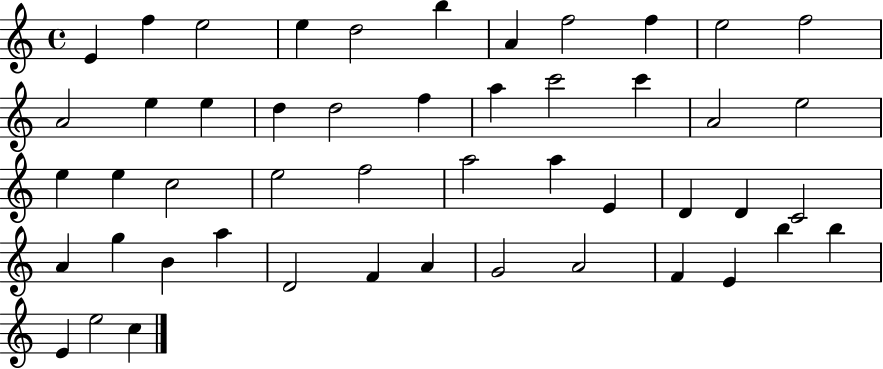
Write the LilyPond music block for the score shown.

{
  \clef treble
  \time 4/4
  \defaultTimeSignature
  \key c \major
  e'4 f''4 e''2 | e''4 d''2 b''4 | a'4 f''2 f''4 | e''2 f''2 | \break a'2 e''4 e''4 | d''4 d''2 f''4 | a''4 c'''2 c'''4 | a'2 e''2 | \break e''4 e''4 c''2 | e''2 f''2 | a''2 a''4 e'4 | d'4 d'4 c'2 | \break a'4 g''4 b'4 a''4 | d'2 f'4 a'4 | g'2 a'2 | f'4 e'4 b''4 b''4 | \break e'4 e''2 c''4 | \bar "|."
}